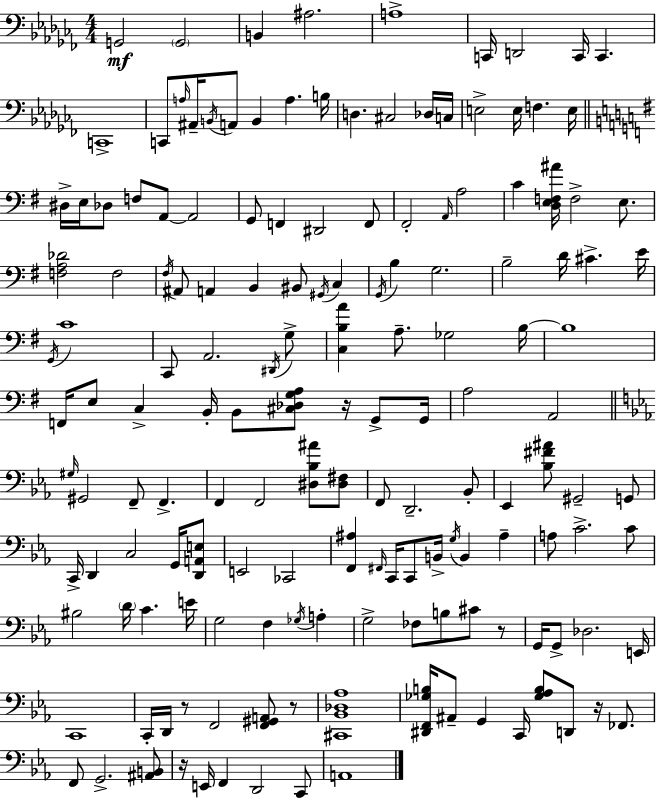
G2/h G2/h B2/q A#3/h. A3/w C2/s D2/h C2/s C2/q. C2/w C2/e {A3/s} A#2/s {B2/s} A2/e B2/q A3/q. B3/s D3/q. C#3/h Db3/s C3/s E3/h E3/s F3/q. E3/s D#3/s E3/s Db3/e F3/e A2/e A2/h G2/e F2/q D#2/h F2/e F#2/h {A2/s} A3/h C4/q [D3,E3,F3,A#4]/s F3/h E3/e. [F3,A3,Db4]/h F3/h {F#3/s} A#2/e A2/q B2/q B#2/e {G#2/s} C3/q {G2/s} B3/q G3/h. B3/h D4/s C#4/q. E4/s {G2/s} C4/w C2/e A2/h. {D#2/s} G3/e [C3,B3,A4]/q A3/e. Gb3/h B3/s B3/w F2/s E3/e C3/q B2/s B2/e [C#3,Db3,G3,A3]/e R/s G2/e G2/s A3/h A2/h {G#3/s} G#2/h F2/e F2/q. F2/q F2/h [D#3,Bb3,A#4]/e [D#3,F#3]/e F2/e D2/h. Bb2/e Eb2/q [Bb3,F#4,A#4]/e G#2/h G2/e C2/s D2/q C3/h G2/s [D2,A2,E3]/e E2/h Cb2/h [F2,A#3]/q {F#2/s} C2/s C2/e B2/s {G3/s} B2/q A#3/q A3/e C4/h. C4/e B#3/h D4/s C4/q. E4/s G3/h F3/q {Gb3/s} A3/q G3/h Fb3/e B3/e C#4/e R/e G2/s G2/e Db3/h. E2/s C2/w C2/s D2/s R/e F2/h [F2,G#2,A2]/e R/e [C#2,Bb2,Db3,Ab3]/w [D#2,F2,Gb3,B3]/s A#2/e G2/q C2/s [Gb3,Ab3,B3]/e D2/e R/s Fb2/e. F2/e G2/h. [A#2,B2]/e R/s E2/s F2/q D2/h C2/e A2/w